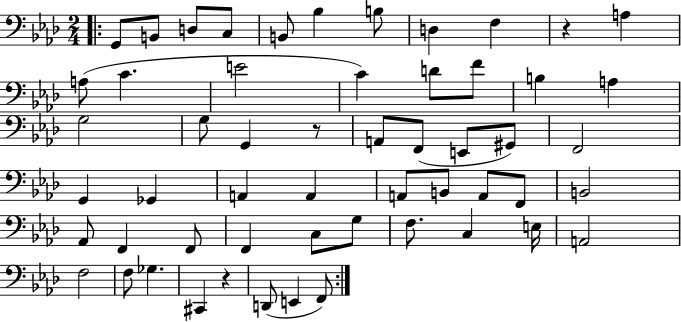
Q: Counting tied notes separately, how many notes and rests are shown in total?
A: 55